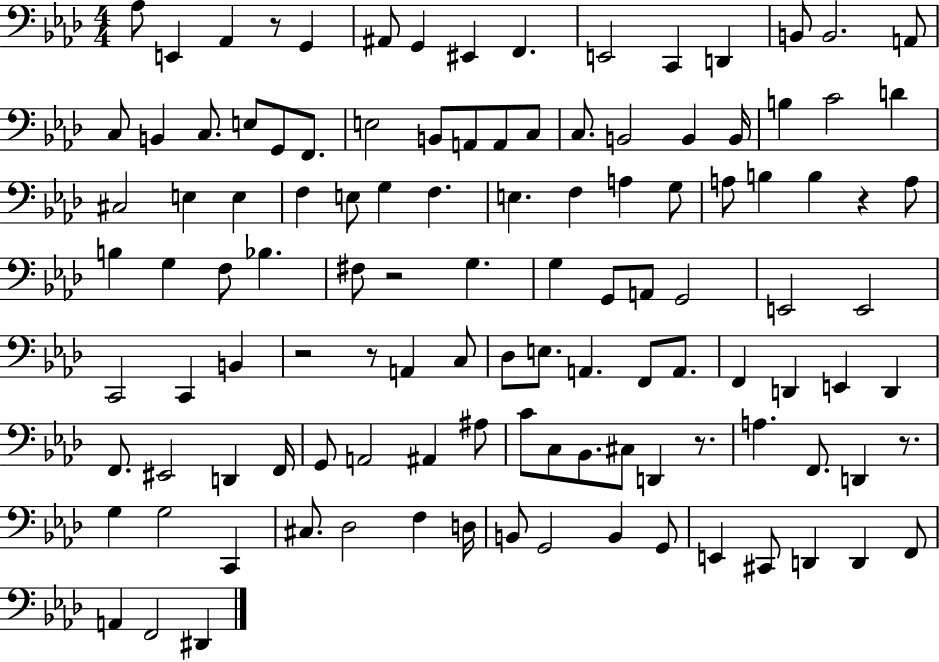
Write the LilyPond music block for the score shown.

{
  \clef bass
  \numericTimeSignature
  \time 4/4
  \key aes \major
  aes8 e,4 aes,4 r8 g,4 | ais,8 g,4 eis,4 f,4. | e,2 c,4 d,4 | b,8 b,2. a,8 | \break c8 b,4 c8. e8 g,8 f,8. | e2 b,8 a,8 a,8 c8 | c8. b,2 b,4 b,16 | b4 c'2 d'4 | \break cis2 e4 e4 | f4 e8 g4 f4. | e4. f4 a4 g8 | a8 b4 b4 r4 a8 | \break b4 g4 f8 bes4. | fis8 r2 g4. | g4 g,8 a,8 g,2 | e,2 e,2 | \break c,2 c,4 b,4 | r2 r8 a,4 c8 | des8 e8. a,4. f,8 a,8. | f,4 d,4 e,4 d,4 | \break f,8. eis,2 d,4 f,16 | g,8 a,2 ais,4 ais8 | c'8 c8 bes,8. cis8 d,4 r8. | a4. f,8. d,4 r8. | \break g4 g2 c,4 | cis8. des2 f4 d16 | b,8 g,2 b,4 g,8 | e,4 cis,8 d,4 d,4 f,8 | \break a,4 f,2 dis,4 | \bar "|."
}